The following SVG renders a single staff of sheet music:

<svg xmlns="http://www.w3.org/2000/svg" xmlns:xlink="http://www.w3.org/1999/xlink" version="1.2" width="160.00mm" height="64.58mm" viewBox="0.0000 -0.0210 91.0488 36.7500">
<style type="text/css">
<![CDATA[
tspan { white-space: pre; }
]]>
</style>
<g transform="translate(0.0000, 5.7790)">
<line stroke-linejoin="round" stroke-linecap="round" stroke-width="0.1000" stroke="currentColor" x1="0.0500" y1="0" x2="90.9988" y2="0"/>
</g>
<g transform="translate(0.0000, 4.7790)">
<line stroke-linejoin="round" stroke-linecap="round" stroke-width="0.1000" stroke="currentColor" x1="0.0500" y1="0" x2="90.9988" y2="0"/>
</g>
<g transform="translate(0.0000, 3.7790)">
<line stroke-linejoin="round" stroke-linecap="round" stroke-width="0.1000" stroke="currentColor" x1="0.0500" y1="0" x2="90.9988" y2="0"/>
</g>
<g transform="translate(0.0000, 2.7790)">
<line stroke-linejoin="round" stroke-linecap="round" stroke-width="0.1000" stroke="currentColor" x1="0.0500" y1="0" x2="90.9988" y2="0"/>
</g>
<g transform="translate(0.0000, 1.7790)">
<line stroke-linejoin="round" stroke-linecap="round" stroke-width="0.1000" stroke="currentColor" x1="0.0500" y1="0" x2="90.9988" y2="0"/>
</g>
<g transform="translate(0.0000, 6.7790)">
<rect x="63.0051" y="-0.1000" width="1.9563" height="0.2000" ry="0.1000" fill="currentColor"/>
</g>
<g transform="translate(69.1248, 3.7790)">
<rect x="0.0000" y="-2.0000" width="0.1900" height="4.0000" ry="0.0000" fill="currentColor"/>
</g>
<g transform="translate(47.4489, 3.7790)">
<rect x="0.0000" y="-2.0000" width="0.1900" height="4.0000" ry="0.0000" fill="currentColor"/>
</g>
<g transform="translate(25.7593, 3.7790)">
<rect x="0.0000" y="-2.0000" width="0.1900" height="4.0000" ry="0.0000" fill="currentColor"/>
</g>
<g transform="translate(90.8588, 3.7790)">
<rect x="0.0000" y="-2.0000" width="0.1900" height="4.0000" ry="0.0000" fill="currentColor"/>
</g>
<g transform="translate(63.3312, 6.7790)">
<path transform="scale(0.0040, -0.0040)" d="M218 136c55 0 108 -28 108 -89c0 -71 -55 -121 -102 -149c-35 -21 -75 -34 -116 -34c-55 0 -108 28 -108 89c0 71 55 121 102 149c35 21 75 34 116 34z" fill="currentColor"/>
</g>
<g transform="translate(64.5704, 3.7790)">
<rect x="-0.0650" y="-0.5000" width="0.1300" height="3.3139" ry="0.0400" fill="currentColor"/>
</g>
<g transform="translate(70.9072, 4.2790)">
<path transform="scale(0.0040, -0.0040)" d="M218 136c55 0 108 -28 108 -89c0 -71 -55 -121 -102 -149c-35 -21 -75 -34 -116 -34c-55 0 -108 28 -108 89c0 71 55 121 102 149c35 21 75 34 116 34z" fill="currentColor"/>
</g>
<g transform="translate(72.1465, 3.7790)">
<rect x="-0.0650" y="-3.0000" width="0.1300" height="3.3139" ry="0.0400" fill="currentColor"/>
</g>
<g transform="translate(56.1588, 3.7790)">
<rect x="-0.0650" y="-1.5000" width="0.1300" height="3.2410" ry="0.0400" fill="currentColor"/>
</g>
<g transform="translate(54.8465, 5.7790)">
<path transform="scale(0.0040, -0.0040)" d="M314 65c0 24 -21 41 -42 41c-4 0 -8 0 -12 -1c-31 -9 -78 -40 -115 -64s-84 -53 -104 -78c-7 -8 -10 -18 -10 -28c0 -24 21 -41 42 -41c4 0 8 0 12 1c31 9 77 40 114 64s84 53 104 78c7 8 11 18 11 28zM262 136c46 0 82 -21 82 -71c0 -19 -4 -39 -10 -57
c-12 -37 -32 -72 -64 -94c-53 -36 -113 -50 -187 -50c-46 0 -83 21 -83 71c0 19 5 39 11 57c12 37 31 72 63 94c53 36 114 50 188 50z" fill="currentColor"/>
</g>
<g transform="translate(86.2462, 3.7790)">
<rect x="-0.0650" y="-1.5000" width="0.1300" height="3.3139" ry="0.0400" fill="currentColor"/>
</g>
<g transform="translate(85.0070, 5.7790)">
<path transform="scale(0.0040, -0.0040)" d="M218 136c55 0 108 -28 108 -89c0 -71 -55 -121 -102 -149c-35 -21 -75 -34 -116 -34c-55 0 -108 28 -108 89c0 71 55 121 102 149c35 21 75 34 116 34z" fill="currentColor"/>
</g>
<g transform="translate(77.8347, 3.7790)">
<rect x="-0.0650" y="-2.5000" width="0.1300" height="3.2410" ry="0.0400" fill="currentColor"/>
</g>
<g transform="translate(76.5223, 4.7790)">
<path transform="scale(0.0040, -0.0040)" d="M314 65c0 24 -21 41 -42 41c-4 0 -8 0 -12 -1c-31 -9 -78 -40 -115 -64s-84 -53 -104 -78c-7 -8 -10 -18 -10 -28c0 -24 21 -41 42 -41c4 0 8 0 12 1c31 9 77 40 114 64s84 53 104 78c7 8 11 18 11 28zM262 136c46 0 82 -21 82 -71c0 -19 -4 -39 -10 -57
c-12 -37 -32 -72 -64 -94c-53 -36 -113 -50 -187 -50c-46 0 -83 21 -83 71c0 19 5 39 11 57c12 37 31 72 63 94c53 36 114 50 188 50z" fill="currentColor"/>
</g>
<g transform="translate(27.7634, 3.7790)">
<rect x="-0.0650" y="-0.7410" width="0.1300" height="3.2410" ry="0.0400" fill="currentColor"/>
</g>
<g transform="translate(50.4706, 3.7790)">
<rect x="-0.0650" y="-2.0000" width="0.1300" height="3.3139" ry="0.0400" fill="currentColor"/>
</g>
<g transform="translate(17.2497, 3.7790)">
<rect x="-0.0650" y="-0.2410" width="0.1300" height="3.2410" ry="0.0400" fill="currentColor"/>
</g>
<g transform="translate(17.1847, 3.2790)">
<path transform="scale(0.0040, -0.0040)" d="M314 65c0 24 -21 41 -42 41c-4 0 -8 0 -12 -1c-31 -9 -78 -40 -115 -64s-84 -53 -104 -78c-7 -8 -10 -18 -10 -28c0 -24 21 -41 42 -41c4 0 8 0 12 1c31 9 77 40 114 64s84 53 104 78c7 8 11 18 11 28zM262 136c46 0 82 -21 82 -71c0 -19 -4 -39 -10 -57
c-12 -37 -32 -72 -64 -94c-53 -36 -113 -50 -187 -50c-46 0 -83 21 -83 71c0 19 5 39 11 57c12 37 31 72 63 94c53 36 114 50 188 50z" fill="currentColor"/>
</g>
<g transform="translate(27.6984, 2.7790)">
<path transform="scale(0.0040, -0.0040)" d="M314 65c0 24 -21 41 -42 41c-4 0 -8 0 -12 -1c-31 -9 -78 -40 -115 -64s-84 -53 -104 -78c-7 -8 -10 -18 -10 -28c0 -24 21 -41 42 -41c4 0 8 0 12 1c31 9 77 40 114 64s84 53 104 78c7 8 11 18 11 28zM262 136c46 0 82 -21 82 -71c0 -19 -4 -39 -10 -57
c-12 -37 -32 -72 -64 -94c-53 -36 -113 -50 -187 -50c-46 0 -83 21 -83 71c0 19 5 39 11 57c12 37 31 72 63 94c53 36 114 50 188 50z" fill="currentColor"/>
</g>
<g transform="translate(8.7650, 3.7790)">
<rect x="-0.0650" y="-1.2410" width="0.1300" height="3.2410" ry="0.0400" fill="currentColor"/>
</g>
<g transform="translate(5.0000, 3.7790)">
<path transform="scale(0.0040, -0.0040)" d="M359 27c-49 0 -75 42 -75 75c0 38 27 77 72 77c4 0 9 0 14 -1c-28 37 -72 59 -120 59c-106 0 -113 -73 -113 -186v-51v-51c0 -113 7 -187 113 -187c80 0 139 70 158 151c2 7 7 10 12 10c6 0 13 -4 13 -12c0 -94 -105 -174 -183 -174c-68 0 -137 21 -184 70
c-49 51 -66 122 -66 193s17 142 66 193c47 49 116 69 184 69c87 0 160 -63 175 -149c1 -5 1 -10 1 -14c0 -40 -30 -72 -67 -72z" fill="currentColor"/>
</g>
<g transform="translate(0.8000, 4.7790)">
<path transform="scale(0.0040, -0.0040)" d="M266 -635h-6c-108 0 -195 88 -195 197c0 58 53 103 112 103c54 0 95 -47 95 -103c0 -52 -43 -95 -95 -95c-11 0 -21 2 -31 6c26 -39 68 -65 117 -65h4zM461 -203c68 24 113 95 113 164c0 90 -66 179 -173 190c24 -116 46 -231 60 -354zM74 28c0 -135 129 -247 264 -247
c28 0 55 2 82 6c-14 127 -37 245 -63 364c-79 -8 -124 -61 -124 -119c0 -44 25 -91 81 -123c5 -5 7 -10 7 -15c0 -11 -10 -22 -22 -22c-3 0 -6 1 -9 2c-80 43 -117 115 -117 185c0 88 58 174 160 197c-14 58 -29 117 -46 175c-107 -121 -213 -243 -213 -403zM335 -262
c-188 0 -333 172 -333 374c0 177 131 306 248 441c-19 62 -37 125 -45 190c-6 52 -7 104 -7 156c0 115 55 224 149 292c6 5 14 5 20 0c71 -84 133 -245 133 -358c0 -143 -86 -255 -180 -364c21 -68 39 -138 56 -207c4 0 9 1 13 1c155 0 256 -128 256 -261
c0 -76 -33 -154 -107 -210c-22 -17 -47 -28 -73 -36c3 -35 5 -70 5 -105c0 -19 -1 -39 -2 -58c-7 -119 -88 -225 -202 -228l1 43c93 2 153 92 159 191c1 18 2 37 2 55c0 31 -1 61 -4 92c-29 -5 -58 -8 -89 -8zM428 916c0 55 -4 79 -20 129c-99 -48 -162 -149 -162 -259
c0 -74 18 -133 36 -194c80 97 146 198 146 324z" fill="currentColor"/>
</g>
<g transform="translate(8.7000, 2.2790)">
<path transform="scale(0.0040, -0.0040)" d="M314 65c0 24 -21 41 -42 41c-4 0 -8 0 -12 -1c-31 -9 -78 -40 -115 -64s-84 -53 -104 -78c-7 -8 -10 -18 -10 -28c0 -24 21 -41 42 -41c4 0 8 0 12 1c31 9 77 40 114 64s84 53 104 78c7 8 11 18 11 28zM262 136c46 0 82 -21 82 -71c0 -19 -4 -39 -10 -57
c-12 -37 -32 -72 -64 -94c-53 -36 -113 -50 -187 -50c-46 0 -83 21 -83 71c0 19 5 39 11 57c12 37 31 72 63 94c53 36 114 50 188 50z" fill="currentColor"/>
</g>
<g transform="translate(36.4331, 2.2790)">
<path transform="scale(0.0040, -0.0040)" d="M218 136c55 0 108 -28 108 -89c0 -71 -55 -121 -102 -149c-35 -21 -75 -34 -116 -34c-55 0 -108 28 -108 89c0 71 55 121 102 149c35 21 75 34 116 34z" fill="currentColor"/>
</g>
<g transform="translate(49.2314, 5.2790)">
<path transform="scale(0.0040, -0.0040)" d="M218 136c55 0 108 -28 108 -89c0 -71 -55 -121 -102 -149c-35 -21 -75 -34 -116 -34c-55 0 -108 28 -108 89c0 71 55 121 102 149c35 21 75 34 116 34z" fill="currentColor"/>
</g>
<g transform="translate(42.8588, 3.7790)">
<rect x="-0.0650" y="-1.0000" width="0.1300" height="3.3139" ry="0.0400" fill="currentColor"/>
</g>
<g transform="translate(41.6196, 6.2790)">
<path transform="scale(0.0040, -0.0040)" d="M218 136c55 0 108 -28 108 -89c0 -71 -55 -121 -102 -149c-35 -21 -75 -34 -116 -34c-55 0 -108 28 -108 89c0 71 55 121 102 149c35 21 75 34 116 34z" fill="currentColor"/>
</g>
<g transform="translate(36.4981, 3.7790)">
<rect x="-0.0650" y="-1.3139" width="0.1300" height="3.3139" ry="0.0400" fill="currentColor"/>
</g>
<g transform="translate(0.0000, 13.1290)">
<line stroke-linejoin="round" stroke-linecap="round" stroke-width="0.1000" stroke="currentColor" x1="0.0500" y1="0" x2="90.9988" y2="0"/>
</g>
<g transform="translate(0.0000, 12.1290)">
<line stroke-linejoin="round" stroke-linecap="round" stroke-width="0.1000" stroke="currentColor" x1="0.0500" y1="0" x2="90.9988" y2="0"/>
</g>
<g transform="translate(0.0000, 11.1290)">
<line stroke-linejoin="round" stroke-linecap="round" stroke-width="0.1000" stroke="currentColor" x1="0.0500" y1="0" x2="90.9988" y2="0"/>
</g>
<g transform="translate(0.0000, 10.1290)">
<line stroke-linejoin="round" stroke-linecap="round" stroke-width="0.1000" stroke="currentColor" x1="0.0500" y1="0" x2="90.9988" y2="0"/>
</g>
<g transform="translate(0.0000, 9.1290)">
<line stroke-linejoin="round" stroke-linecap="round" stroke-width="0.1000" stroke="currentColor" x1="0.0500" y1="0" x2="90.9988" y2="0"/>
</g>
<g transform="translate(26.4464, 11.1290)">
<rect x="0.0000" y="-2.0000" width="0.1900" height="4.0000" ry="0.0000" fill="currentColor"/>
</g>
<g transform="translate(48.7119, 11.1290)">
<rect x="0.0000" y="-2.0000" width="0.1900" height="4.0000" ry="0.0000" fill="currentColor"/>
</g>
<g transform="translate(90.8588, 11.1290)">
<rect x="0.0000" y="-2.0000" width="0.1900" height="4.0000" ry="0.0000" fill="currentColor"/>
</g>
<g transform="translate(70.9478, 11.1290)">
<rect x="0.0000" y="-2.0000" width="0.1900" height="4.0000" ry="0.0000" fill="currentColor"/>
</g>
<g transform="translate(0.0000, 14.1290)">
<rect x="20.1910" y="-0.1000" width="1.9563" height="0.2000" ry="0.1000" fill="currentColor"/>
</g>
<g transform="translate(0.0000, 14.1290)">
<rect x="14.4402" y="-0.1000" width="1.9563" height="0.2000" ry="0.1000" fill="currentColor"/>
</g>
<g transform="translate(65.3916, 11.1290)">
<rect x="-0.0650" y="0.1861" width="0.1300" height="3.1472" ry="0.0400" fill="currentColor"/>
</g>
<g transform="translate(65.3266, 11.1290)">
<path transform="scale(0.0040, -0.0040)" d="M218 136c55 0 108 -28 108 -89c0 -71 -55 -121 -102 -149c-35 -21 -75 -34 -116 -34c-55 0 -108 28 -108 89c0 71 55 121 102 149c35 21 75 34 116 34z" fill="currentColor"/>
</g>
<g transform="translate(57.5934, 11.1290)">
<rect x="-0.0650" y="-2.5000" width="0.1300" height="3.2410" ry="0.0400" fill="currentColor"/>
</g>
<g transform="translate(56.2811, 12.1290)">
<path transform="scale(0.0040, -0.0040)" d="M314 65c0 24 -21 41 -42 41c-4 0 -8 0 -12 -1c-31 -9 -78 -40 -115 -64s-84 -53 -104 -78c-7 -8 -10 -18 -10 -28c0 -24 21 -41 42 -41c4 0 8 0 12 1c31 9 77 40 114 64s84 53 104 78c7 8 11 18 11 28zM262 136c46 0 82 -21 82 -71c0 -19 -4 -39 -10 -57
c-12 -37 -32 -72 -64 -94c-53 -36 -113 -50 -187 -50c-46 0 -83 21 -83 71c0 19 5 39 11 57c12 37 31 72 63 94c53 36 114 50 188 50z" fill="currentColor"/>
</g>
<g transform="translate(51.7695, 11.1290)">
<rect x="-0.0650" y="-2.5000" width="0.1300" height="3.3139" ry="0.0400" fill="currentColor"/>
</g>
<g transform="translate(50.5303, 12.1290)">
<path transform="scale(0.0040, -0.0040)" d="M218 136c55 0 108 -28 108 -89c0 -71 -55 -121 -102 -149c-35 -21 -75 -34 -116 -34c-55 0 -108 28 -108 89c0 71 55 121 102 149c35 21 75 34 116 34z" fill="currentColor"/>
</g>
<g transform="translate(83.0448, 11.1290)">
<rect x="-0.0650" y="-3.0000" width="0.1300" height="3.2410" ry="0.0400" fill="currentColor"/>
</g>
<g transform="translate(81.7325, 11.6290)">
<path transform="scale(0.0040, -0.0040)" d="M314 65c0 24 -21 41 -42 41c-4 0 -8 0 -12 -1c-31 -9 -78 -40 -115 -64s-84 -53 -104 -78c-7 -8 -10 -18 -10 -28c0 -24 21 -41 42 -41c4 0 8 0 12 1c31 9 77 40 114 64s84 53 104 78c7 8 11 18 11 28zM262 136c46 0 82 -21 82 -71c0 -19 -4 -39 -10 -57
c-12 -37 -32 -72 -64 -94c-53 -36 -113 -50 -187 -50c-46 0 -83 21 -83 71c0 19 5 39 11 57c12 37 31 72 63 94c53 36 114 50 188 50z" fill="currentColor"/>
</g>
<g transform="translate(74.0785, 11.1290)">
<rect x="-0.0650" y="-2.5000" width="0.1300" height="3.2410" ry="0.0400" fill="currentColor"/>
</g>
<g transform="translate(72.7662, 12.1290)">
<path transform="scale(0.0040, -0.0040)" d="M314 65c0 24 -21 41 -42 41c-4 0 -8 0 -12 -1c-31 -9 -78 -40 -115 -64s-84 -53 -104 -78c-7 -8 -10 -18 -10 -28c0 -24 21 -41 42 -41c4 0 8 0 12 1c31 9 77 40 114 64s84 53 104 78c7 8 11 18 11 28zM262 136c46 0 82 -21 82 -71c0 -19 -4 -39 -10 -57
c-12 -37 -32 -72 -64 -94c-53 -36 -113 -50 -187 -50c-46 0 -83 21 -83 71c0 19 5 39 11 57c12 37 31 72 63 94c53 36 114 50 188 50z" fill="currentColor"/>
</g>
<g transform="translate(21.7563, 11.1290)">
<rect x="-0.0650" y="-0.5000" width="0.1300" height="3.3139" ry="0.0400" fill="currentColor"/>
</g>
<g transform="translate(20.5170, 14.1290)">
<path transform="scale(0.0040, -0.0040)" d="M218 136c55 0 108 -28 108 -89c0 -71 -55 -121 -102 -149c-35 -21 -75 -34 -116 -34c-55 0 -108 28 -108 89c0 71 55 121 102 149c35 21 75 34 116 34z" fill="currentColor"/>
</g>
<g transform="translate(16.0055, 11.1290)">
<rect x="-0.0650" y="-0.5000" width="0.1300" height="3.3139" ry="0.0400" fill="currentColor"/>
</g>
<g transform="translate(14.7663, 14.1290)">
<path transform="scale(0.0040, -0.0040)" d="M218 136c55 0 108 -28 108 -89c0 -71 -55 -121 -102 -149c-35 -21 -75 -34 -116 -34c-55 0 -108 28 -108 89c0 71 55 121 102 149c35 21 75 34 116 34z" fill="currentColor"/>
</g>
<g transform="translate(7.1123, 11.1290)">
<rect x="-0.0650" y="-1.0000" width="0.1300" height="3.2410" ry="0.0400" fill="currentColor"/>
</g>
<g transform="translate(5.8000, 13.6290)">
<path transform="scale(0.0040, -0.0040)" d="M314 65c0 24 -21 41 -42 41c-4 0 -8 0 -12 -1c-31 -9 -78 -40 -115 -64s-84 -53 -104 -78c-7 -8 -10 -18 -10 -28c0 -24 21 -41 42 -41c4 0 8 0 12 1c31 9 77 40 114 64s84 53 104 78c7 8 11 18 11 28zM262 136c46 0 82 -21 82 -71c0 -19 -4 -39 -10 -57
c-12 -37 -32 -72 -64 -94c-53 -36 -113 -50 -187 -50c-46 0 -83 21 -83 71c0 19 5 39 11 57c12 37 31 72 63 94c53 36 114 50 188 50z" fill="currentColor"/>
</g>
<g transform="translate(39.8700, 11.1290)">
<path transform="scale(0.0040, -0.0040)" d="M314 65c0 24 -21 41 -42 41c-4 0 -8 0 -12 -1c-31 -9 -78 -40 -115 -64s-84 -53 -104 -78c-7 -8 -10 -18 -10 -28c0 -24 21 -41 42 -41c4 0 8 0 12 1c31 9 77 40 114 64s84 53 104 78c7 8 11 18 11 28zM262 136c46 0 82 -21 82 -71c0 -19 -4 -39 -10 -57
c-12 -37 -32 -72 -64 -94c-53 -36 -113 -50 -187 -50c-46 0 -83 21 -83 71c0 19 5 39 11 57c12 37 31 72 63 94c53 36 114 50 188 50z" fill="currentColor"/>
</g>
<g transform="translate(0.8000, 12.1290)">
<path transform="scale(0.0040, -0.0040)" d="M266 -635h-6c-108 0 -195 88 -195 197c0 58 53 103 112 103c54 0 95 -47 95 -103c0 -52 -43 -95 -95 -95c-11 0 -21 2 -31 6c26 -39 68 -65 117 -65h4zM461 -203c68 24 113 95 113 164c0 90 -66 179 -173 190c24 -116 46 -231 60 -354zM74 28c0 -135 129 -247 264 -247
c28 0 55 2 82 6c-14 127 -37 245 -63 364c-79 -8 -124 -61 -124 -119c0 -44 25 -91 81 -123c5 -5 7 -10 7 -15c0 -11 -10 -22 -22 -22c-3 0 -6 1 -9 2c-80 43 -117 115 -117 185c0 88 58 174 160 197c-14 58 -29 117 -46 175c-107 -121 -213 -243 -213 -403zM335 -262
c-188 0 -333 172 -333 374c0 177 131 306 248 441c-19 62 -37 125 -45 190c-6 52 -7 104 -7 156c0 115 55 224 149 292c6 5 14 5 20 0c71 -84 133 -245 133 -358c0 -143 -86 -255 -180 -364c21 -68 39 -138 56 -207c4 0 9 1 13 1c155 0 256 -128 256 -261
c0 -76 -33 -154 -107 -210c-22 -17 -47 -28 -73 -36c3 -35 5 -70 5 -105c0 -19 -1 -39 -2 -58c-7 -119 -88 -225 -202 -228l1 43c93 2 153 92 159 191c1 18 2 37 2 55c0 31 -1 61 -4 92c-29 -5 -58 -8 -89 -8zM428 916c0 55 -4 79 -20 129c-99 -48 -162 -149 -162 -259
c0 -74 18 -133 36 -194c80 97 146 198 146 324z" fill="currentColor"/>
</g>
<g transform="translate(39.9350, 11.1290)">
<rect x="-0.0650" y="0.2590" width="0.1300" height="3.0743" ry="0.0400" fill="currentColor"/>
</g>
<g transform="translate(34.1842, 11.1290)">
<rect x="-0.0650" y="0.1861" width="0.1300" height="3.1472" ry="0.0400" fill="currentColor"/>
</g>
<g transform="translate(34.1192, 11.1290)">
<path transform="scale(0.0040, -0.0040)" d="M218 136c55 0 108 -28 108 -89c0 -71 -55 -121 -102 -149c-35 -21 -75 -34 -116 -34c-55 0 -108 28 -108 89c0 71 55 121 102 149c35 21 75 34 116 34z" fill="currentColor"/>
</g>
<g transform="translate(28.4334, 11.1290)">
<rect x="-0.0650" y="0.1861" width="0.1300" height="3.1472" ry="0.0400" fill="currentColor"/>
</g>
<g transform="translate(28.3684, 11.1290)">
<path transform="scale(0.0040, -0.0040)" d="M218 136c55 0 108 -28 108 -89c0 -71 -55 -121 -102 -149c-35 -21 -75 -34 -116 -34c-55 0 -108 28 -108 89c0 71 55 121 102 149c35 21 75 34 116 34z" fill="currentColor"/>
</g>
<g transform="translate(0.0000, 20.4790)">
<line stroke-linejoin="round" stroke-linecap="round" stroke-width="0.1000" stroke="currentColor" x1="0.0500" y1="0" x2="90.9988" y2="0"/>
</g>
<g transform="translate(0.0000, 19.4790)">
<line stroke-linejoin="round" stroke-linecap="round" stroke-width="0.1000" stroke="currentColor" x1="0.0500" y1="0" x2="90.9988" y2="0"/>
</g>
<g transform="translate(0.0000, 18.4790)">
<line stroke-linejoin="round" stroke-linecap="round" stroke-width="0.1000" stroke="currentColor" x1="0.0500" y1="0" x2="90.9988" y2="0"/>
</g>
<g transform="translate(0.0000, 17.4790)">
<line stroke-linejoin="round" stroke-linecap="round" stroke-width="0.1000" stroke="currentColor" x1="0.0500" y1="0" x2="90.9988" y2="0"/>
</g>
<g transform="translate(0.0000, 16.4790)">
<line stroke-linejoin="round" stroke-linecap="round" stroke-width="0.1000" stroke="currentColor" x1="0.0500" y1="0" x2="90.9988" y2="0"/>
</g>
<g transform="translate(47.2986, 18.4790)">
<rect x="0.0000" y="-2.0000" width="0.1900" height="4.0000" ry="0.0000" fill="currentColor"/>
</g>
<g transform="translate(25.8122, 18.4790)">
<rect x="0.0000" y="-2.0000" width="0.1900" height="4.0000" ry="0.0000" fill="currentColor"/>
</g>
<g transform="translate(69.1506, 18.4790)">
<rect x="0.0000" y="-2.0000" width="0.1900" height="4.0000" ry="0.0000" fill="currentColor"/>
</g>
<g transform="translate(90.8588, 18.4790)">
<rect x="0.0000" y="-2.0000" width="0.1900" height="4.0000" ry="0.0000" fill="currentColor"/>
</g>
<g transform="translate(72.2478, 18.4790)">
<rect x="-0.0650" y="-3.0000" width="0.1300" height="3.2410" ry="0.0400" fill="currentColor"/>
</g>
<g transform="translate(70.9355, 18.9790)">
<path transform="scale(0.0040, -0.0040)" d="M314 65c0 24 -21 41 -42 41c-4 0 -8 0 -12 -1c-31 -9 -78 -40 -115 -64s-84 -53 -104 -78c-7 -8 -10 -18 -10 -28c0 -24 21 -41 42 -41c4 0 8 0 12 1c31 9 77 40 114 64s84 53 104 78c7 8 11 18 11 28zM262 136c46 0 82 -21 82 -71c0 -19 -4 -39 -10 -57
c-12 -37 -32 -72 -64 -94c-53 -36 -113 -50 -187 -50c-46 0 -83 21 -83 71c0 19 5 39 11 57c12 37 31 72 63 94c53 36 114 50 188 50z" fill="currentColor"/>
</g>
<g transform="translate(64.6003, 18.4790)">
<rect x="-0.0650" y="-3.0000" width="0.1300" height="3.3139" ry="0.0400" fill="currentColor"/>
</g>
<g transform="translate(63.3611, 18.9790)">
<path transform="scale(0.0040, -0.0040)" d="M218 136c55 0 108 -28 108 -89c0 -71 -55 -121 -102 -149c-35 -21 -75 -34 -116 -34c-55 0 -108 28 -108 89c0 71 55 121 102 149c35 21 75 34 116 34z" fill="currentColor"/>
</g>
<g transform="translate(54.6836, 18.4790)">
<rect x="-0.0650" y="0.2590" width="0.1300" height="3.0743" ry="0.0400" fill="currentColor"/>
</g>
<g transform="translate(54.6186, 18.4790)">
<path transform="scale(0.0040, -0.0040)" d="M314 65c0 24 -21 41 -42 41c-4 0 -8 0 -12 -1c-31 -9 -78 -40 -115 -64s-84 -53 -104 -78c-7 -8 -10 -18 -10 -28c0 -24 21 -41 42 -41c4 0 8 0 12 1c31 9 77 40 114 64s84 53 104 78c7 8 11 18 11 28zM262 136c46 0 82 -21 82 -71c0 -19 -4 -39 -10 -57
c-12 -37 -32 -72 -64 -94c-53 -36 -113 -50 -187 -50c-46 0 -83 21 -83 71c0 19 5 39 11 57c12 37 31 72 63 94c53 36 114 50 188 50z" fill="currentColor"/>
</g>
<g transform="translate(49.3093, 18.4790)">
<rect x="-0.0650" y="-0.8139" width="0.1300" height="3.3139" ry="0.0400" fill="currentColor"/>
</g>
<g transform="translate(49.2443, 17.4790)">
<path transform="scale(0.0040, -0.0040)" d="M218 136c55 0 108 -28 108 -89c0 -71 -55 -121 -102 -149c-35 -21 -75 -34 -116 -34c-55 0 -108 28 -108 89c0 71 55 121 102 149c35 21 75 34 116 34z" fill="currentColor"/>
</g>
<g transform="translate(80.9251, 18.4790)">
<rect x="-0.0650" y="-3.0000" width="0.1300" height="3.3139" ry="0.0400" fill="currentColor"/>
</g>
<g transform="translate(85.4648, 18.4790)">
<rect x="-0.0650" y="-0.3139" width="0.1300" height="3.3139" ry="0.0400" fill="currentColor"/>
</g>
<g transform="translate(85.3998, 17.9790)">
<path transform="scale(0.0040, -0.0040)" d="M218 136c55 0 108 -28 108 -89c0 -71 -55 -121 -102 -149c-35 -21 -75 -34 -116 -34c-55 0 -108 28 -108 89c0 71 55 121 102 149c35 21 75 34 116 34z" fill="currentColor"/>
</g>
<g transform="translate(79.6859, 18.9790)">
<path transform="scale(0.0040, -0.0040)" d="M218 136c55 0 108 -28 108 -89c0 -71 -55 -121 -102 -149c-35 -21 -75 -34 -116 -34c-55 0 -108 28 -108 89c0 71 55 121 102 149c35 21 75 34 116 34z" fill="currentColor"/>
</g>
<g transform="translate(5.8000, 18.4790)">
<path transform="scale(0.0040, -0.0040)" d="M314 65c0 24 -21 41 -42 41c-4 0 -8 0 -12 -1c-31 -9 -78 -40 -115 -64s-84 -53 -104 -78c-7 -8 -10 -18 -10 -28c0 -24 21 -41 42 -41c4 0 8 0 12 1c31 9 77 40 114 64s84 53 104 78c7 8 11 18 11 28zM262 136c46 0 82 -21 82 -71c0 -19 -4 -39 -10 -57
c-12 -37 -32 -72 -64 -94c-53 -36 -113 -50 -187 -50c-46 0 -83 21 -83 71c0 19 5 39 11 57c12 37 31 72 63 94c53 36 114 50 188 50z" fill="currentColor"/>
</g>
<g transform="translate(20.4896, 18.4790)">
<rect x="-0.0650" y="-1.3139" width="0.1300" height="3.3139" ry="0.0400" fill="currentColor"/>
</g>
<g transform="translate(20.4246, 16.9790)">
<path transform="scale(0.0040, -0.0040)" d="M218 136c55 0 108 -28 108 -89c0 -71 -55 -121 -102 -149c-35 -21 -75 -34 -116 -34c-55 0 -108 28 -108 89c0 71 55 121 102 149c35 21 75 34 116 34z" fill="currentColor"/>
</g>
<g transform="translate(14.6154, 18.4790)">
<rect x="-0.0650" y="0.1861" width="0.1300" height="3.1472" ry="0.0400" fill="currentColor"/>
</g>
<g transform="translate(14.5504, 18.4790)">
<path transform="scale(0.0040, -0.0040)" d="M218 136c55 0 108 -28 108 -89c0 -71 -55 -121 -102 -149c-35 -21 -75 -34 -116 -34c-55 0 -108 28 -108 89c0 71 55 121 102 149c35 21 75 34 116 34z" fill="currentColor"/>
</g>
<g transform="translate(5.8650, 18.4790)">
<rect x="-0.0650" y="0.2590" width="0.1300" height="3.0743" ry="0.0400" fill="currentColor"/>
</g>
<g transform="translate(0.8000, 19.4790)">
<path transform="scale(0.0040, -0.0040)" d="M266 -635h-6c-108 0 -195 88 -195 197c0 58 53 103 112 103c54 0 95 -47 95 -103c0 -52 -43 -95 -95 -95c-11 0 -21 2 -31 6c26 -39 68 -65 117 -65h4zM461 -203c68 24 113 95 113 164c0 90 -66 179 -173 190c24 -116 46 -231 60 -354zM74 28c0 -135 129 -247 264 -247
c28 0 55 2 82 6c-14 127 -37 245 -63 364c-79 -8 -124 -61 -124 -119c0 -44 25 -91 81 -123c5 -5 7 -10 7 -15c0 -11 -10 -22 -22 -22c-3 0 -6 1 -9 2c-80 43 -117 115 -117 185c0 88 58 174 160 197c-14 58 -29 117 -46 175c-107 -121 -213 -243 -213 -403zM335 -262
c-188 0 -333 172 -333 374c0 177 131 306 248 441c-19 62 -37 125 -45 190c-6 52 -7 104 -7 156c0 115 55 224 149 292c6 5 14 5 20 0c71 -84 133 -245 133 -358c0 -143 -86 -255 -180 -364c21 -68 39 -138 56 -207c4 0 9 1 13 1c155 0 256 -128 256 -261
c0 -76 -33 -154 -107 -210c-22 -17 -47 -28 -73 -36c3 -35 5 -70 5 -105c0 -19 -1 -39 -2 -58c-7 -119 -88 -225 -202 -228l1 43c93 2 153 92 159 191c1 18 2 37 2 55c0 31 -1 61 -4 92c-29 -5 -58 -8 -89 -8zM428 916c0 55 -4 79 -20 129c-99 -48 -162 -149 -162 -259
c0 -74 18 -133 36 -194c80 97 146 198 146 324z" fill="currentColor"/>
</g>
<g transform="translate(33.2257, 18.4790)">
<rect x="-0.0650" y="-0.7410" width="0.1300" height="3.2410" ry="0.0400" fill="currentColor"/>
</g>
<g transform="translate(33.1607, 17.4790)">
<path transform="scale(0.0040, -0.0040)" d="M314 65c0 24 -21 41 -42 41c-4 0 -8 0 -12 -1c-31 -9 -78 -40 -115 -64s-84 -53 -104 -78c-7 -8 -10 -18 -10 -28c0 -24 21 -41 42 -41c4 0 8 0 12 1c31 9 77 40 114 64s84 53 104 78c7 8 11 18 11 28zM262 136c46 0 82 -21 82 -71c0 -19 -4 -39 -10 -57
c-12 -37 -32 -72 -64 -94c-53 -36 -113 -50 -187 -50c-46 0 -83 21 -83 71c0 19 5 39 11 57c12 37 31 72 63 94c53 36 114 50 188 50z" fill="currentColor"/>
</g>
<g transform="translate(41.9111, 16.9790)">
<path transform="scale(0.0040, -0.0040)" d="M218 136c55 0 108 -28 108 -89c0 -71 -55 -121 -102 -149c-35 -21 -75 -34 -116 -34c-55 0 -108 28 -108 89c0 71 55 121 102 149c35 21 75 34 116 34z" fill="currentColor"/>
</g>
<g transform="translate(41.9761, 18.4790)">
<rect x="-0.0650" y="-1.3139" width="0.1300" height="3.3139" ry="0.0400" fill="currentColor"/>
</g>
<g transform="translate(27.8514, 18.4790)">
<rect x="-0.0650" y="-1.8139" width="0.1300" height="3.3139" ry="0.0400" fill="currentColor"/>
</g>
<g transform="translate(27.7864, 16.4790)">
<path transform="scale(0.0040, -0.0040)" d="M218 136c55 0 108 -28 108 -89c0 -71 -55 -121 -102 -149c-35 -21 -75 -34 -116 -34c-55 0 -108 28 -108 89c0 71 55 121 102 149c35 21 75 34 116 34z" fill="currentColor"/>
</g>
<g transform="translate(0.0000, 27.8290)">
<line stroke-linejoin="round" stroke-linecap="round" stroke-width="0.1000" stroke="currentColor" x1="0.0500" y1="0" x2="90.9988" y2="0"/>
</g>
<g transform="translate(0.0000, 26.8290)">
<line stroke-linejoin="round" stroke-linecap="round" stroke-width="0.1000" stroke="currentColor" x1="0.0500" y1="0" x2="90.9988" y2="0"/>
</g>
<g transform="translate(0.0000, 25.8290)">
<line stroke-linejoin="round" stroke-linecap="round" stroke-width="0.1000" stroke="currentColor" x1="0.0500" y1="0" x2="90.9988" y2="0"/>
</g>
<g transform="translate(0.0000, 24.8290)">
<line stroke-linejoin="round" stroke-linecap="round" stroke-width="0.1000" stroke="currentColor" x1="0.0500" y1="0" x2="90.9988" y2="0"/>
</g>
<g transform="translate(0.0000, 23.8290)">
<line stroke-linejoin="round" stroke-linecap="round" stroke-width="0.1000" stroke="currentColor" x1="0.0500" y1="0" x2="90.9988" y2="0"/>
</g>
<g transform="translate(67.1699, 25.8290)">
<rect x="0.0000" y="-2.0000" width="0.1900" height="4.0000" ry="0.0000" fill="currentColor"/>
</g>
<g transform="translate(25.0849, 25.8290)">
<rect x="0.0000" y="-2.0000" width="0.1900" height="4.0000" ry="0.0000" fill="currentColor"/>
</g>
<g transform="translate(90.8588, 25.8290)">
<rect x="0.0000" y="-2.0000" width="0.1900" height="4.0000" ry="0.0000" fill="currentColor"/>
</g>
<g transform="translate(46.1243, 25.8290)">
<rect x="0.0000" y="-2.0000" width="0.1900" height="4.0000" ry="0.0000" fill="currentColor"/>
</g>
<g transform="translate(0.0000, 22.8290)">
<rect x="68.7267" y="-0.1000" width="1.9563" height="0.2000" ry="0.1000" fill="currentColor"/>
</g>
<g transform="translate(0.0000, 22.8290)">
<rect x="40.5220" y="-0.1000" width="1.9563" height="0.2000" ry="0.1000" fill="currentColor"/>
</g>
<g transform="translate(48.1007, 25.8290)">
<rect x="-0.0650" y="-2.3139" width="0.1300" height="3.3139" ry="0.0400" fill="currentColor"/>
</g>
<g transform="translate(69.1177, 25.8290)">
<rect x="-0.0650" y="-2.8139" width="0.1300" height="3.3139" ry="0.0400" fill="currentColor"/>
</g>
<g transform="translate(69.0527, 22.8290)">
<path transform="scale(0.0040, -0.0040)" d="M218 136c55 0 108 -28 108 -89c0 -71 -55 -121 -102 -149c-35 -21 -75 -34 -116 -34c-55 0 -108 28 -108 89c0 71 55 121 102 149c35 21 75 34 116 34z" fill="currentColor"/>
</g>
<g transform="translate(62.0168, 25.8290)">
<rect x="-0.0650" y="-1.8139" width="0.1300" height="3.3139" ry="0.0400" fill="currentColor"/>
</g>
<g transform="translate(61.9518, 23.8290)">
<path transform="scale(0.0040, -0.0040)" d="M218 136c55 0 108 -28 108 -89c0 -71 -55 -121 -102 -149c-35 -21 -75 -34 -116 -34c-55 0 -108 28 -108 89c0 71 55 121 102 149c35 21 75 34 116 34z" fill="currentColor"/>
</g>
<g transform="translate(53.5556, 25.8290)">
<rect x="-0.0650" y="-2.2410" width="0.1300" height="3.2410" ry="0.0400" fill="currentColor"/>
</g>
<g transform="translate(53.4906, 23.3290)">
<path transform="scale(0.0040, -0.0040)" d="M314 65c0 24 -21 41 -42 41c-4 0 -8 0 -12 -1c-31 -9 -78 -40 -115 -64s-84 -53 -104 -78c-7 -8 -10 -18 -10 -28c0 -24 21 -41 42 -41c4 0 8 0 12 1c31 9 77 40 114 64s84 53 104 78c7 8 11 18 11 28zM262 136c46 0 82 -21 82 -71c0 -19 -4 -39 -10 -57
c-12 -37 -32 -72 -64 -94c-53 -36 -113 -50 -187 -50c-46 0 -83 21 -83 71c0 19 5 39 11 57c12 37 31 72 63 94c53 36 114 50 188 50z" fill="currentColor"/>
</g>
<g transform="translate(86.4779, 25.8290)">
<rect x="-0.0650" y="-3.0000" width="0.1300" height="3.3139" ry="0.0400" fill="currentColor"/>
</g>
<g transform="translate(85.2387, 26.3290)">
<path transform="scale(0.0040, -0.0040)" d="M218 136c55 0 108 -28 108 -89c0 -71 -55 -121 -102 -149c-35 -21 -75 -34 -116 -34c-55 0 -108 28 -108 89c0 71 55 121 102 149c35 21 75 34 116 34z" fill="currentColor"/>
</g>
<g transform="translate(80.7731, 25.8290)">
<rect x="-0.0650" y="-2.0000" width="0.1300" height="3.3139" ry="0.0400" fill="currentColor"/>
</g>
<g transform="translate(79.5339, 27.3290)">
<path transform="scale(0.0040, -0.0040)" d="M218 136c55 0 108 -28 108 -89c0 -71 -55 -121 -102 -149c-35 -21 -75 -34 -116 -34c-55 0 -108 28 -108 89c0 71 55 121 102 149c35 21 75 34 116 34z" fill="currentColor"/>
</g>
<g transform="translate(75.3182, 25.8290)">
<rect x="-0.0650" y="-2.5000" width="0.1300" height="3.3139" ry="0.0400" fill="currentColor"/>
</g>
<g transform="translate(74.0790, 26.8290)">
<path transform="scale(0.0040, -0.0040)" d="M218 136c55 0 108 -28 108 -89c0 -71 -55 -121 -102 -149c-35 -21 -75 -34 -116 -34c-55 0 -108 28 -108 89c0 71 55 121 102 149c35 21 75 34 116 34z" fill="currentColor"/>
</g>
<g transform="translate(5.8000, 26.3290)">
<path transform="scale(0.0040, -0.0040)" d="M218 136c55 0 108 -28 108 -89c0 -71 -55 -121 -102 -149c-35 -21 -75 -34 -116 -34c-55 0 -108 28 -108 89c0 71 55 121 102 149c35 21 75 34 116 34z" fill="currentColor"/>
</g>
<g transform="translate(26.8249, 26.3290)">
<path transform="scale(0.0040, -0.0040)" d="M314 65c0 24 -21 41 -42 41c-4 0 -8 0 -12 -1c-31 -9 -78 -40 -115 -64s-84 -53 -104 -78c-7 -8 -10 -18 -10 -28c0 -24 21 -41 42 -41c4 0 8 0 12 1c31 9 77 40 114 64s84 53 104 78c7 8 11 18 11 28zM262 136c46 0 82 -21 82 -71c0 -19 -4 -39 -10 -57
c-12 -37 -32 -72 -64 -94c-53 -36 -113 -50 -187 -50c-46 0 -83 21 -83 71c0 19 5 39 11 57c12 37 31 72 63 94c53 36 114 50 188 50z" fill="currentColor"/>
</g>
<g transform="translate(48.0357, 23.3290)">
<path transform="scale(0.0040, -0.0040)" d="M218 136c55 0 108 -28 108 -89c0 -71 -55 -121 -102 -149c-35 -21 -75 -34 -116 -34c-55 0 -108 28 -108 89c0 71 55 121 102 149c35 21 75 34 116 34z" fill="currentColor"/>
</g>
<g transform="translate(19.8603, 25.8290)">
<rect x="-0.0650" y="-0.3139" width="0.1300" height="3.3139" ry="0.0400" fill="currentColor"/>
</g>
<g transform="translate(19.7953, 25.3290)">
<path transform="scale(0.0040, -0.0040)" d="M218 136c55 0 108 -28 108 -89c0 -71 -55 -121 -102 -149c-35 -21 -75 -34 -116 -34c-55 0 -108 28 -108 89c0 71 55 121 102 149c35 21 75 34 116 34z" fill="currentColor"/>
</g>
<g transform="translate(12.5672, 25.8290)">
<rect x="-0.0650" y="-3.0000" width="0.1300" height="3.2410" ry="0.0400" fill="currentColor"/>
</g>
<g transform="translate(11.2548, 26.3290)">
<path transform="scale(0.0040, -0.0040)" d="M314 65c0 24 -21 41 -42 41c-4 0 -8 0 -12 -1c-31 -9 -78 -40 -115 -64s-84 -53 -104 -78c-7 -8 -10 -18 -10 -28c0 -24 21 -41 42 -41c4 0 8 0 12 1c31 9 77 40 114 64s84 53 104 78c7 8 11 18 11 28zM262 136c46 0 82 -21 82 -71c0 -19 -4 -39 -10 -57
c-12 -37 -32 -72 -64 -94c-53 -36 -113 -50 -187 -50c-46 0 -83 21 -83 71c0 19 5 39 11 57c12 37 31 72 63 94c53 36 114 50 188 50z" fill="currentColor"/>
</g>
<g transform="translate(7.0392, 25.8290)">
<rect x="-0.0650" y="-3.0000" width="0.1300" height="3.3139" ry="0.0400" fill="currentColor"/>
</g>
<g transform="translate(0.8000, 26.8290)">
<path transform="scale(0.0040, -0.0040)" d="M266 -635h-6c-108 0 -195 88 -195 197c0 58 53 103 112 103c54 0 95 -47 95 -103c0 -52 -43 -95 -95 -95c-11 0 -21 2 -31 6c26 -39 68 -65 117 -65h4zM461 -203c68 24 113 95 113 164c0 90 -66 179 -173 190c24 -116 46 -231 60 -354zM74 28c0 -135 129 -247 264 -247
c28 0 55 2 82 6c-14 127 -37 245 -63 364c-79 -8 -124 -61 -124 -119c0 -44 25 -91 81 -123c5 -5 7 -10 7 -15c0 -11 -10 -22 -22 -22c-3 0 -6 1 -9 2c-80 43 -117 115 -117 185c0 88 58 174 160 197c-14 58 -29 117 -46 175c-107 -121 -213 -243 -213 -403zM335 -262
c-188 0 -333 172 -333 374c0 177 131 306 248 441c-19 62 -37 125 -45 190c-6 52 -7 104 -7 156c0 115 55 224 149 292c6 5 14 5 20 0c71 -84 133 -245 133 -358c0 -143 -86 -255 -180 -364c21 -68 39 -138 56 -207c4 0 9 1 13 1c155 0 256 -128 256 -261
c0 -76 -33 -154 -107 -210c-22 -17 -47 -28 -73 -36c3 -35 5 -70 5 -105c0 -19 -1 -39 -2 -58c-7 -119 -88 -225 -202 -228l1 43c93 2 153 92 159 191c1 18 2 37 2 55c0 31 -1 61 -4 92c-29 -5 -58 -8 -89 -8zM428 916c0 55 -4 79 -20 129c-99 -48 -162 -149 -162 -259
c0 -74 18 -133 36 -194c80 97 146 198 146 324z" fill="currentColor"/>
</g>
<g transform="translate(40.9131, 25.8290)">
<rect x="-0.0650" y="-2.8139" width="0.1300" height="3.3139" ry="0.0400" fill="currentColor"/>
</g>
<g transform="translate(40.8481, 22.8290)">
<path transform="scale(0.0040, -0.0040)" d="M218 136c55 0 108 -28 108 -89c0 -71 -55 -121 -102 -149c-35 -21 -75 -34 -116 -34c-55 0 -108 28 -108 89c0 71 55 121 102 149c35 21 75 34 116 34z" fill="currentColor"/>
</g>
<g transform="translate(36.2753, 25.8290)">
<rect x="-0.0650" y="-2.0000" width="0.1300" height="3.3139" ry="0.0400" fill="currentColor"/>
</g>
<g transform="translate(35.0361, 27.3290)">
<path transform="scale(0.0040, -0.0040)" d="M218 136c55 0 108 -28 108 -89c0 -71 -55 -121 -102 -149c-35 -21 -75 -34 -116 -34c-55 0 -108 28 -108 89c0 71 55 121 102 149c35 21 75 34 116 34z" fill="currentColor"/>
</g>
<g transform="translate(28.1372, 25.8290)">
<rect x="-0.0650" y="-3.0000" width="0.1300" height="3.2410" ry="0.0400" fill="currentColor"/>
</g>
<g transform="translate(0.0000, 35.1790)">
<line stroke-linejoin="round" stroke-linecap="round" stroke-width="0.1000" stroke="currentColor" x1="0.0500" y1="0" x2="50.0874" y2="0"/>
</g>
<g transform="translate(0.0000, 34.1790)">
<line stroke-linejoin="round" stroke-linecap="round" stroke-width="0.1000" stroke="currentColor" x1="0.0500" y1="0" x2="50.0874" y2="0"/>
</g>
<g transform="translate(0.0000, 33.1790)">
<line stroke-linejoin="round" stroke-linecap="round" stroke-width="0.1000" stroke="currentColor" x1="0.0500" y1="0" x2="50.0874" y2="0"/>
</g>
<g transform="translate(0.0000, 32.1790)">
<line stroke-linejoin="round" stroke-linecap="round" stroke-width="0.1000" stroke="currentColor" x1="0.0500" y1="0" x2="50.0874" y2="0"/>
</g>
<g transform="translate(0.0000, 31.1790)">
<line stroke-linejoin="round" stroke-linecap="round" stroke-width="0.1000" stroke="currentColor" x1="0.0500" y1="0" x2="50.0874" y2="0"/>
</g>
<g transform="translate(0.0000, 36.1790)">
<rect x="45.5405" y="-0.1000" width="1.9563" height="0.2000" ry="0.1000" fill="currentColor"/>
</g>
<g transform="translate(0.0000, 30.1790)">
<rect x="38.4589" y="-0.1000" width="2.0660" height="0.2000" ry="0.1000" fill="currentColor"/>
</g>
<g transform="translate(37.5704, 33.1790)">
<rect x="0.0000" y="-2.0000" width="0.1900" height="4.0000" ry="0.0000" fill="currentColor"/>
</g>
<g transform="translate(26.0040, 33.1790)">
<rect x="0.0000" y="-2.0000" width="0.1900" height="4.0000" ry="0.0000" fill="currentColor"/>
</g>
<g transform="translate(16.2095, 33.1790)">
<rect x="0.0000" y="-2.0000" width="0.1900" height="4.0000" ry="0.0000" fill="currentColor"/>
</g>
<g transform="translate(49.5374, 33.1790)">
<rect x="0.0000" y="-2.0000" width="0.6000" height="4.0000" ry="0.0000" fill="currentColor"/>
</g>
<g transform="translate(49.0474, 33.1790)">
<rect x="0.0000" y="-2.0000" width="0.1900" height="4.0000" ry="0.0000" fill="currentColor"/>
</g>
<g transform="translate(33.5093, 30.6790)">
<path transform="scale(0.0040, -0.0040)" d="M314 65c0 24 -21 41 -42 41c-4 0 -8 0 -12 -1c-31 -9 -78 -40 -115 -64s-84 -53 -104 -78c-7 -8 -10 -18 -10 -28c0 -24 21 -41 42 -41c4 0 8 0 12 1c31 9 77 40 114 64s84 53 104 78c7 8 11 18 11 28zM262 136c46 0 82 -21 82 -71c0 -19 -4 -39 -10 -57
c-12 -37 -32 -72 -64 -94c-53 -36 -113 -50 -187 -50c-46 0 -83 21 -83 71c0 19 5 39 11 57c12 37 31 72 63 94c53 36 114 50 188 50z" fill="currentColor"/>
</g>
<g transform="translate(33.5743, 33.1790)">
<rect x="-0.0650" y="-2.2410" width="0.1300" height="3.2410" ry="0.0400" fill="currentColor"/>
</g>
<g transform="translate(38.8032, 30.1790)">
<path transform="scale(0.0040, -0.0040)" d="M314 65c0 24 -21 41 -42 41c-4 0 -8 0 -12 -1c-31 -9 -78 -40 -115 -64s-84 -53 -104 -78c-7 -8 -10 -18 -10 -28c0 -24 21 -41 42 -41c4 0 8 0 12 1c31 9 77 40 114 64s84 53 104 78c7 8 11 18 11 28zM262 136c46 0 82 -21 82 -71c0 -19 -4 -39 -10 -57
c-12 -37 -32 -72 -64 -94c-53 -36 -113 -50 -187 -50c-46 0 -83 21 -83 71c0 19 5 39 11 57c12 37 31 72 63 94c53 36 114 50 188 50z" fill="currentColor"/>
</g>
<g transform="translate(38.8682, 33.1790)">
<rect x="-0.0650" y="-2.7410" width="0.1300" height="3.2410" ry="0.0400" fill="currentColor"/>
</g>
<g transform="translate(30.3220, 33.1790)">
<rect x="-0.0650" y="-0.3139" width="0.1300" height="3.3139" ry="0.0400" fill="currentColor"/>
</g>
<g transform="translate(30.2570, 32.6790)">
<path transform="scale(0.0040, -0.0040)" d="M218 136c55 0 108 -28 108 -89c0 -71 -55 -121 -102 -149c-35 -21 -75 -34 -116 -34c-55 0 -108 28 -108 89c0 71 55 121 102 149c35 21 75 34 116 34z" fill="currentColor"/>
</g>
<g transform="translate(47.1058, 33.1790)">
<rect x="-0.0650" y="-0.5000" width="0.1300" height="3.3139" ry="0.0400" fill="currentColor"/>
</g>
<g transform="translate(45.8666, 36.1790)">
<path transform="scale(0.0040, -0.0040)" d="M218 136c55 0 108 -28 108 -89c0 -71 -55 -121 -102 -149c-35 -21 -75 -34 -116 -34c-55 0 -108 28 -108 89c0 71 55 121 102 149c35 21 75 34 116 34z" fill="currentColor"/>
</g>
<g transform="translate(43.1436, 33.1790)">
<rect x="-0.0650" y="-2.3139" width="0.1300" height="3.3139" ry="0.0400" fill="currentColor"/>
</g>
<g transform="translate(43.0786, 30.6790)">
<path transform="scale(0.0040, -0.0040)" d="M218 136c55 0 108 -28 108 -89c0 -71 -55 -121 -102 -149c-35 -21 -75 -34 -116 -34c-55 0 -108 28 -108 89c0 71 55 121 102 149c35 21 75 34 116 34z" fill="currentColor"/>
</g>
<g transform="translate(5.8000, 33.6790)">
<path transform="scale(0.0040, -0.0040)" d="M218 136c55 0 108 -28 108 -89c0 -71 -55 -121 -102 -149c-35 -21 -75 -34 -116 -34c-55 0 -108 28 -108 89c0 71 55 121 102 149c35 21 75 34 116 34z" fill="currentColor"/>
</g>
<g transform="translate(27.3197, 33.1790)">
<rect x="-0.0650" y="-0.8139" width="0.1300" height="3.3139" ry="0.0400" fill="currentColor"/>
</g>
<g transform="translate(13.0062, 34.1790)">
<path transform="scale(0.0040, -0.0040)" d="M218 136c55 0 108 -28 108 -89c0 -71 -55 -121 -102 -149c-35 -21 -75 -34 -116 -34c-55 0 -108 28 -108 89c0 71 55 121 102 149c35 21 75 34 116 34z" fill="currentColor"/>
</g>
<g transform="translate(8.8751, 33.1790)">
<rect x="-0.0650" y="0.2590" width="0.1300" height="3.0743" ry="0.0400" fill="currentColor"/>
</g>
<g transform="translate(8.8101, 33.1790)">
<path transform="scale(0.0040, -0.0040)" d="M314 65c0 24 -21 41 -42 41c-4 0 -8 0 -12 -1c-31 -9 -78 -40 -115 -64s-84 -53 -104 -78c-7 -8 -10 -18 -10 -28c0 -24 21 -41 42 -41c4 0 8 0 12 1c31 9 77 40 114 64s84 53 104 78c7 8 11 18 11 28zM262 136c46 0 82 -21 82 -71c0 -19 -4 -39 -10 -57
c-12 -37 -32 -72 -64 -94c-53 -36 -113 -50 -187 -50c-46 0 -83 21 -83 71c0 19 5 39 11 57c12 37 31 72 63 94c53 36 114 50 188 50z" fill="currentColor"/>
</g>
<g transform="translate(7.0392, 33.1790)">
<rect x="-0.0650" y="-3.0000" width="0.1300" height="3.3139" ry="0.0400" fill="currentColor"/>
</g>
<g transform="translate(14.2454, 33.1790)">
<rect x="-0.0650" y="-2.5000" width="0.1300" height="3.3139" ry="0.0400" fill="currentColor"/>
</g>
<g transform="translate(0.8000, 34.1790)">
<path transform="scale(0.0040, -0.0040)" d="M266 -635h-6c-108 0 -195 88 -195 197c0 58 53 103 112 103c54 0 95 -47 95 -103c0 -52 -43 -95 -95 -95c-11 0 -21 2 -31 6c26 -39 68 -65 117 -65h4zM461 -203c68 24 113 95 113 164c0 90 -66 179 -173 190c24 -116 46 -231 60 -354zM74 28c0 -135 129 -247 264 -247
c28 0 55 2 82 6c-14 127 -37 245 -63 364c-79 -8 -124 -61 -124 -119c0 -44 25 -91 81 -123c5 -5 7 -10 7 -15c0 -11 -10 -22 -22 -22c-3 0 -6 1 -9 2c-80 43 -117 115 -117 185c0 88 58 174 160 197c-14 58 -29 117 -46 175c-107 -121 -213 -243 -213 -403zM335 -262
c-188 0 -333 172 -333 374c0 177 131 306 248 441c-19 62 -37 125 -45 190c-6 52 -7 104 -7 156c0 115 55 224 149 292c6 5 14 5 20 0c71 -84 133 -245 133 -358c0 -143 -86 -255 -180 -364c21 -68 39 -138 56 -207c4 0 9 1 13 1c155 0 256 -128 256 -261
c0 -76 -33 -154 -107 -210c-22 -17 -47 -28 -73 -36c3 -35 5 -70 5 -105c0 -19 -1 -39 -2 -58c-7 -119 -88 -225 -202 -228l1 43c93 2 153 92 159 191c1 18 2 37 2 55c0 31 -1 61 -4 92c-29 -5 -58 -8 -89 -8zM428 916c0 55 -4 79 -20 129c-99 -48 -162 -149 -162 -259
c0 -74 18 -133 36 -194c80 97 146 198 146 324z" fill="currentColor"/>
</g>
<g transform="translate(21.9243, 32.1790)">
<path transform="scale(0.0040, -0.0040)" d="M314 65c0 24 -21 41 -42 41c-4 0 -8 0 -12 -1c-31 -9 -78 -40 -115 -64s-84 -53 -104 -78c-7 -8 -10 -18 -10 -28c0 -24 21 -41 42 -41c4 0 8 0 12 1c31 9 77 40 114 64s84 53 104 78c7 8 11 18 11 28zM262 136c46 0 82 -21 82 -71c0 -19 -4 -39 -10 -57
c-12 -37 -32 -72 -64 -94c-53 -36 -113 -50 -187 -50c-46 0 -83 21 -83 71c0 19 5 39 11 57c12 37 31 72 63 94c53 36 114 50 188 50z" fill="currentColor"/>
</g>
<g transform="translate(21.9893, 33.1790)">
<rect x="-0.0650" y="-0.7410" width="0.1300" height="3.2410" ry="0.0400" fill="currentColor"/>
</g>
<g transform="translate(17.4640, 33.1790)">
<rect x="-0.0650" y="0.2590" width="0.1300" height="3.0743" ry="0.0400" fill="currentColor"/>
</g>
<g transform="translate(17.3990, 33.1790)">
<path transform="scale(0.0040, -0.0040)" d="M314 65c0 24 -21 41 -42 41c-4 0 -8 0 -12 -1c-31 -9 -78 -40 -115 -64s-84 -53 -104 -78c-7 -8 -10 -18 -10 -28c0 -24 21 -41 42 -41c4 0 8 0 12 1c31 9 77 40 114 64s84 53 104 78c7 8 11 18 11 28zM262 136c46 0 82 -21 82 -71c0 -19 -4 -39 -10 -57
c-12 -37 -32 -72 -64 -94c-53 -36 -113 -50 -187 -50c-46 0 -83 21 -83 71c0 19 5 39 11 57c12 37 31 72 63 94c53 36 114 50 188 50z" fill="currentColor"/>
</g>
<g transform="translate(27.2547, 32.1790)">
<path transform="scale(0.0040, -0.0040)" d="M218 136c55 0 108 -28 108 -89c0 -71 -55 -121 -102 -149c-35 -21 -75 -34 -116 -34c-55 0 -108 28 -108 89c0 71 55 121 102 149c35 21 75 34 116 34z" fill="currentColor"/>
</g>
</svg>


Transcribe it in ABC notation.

X:1
T:
M:C
L:1/8
K:C
e4 c4 | d4 e2 D2 | F2 E4 C2 | A2 G4 E2 |
D4 C2 C2 | B2 B2 B4 | G2 G4 B2 | G4 A4 |
B4 B2 e2 | f2 d4 e2 | d2 B4 A2 | A4 A2 c2 |
A2 A4 c2 | A4 F2 a2 | g2 g4 f2 | a2 G2 F2 A2 |
A2 B4 G2 | B4 d4 | d2 c2 g4 | a4 g2 C2 |]